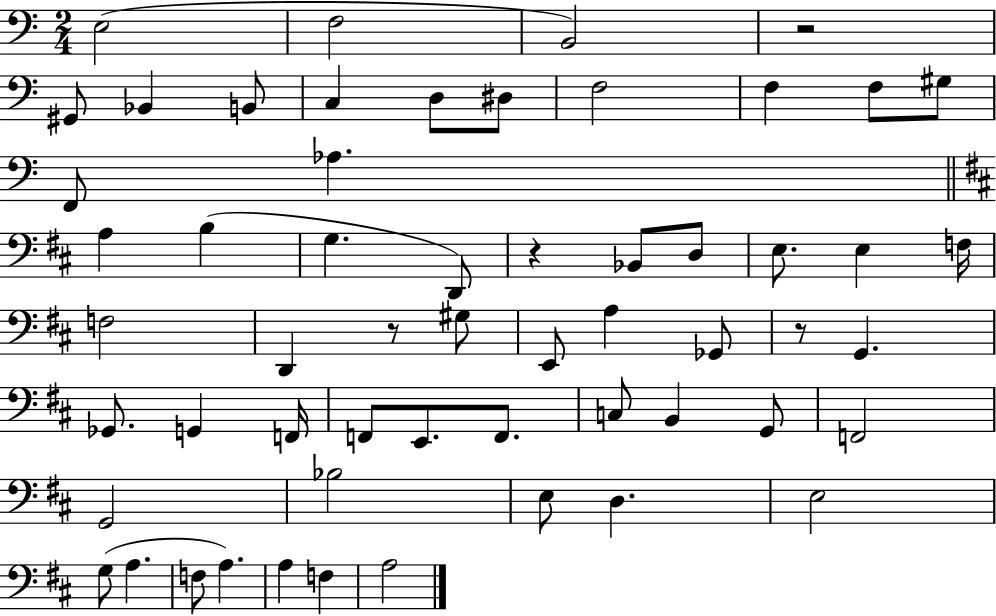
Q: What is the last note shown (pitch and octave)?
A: A3